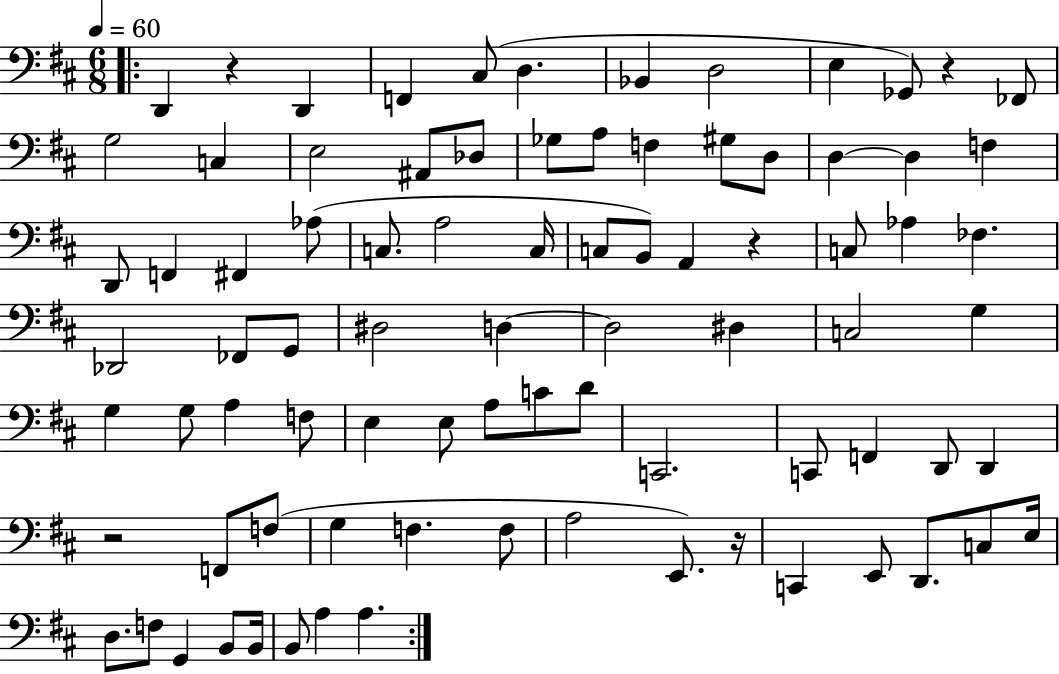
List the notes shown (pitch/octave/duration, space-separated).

D2/q R/q D2/q F2/q C#3/e D3/q. Bb2/q D3/h E3/q Gb2/e R/q Fb2/e G3/h C3/q E3/h A#2/e Db3/e Gb3/e A3/e F3/q G#3/e D3/e D3/q D3/q F3/q D2/e F2/q F#2/q Ab3/e C3/e. A3/h C3/s C3/e B2/e A2/q R/q C3/e Ab3/q Fb3/q. Db2/h Fb2/e G2/e D#3/h D3/q D3/h D#3/q C3/h G3/q G3/q G3/e A3/q F3/e E3/q E3/e A3/e C4/e D4/e C2/h. C2/e F2/q D2/e D2/q R/h F2/e F3/e G3/q F3/q. F3/e A3/h E2/e. R/s C2/q E2/e D2/e. C3/e E3/s D3/e. F3/e G2/q B2/e B2/s B2/e A3/q A3/q.